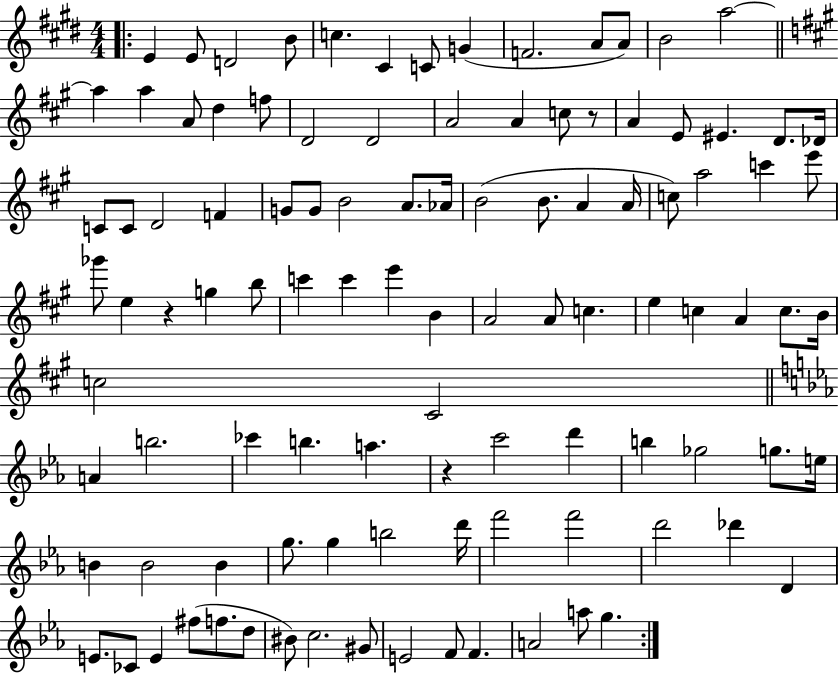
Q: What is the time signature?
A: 4/4